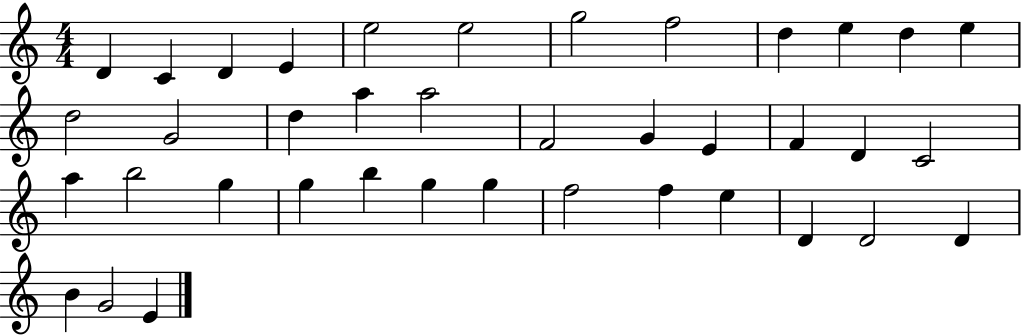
D4/q C4/q D4/q E4/q E5/h E5/h G5/h F5/h D5/q E5/q D5/q E5/q D5/h G4/h D5/q A5/q A5/h F4/h G4/q E4/q F4/q D4/q C4/h A5/q B5/h G5/q G5/q B5/q G5/q G5/q F5/h F5/q E5/q D4/q D4/h D4/q B4/q G4/h E4/q